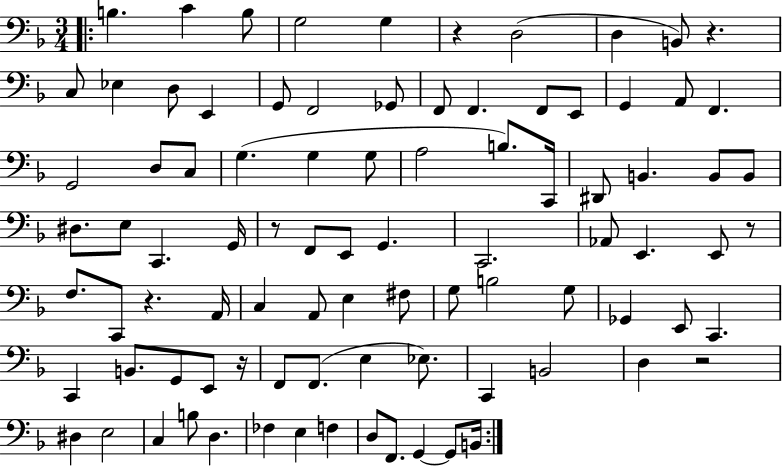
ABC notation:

X:1
T:
M:3/4
L:1/8
K:F clef=bass
|: =B,3 C2 =B, | G,4 G,2 | z2 (D,4 | D,2 =B,,) z3 |
C, _E,2 D, =E,,2 | G,, F,,4 _G,, | F,, F,,3 F,, E,, | G,,2 A,, F,,3 |
G,,4 D, C, | (G,3 G,2 G, | A,4 =B,3/2) C,,/2 | ^D,, =B,,3 =B,, =B,, |
^D,3/2 E, C,,3 G,,/2 | z F,, E,, G,,3 | C,,6 | _A,, E,,3 E,, z |
F,3/2 C,, z3 A,,/2 | C,2 A,, E,2 ^F, | G, =B,4 G, | _G,,2 E,, C,,3 |
C,,2 =B,,3/2 G,, E,, z/2 | F,, (F,,3/2 E,2 _E,3/2) | C,,2 =B,,4 | D,2 z4 |
^D,2 E,4 | C,2 =B, D,3 | _F,2 E,2 =F,2 | D, F,,3/2 G,,2- G,, =B,,/2 :|